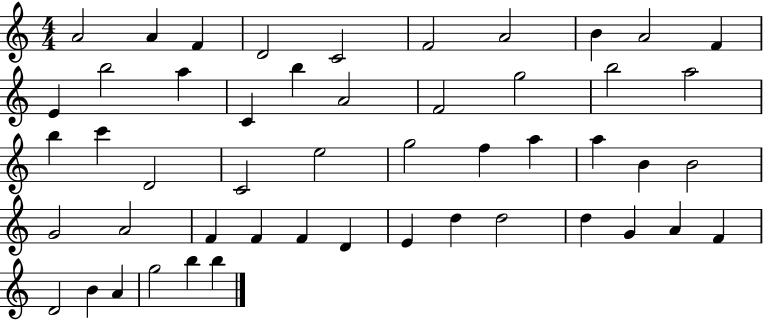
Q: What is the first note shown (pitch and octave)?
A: A4